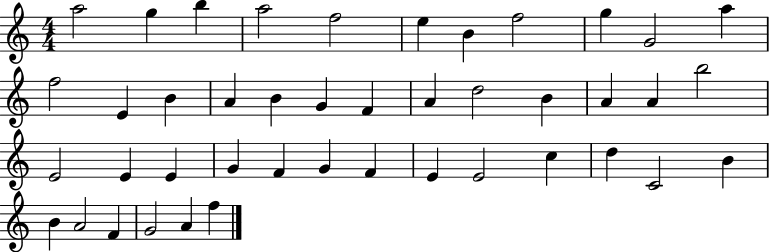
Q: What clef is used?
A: treble